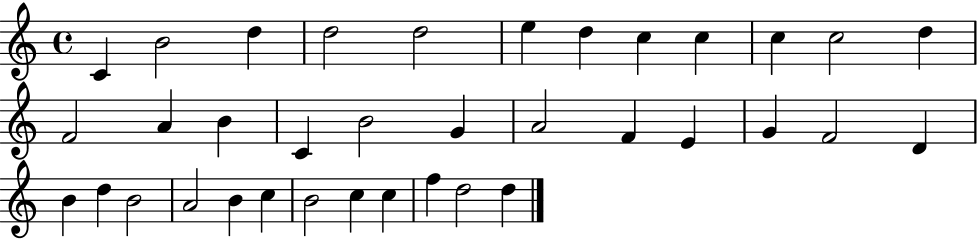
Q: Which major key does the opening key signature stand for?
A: C major